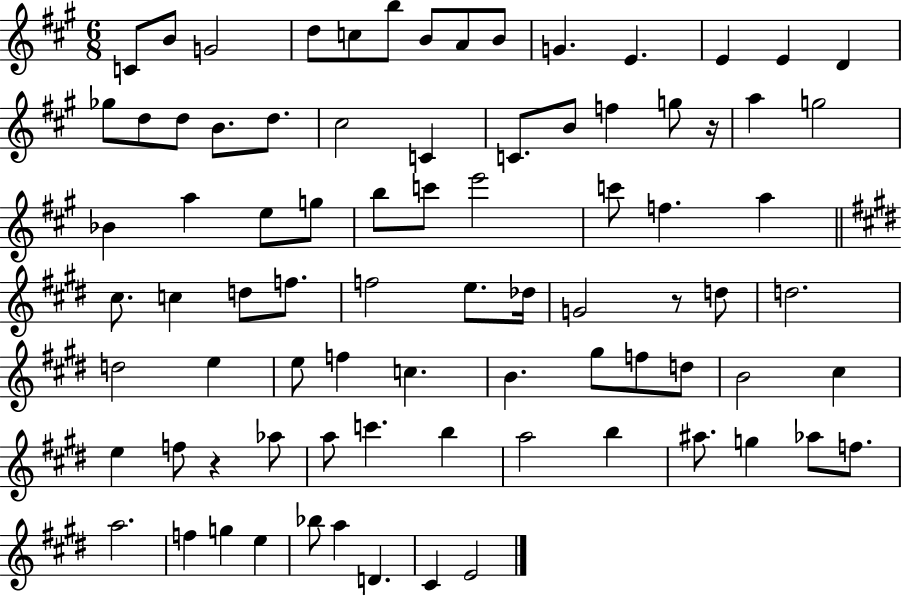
{
  \clef treble
  \numericTimeSignature
  \time 6/8
  \key a \major
  c'8 b'8 g'2 | d''8 c''8 b''8 b'8 a'8 b'8 | g'4. e'4. | e'4 e'4 d'4 | \break ges''8 d''8 d''8 b'8. d''8. | cis''2 c'4 | c'8. b'8 f''4 g''8 r16 | a''4 g''2 | \break bes'4 a''4 e''8 g''8 | b''8 c'''8 e'''2 | c'''8 f''4. a''4 | \bar "||" \break \key e \major cis''8. c''4 d''8 f''8. | f''2 e''8. des''16 | g'2 r8 d''8 | d''2. | \break d''2 e''4 | e''8 f''4 c''4. | b'4. gis''8 f''8 d''8 | b'2 cis''4 | \break e''4 f''8 r4 aes''8 | a''8 c'''4. b''4 | a''2 b''4 | ais''8. g''4 aes''8 f''8. | \break a''2. | f''4 g''4 e''4 | bes''8 a''4 d'4. | cis'4 e'2 | \break \bar "|."
}